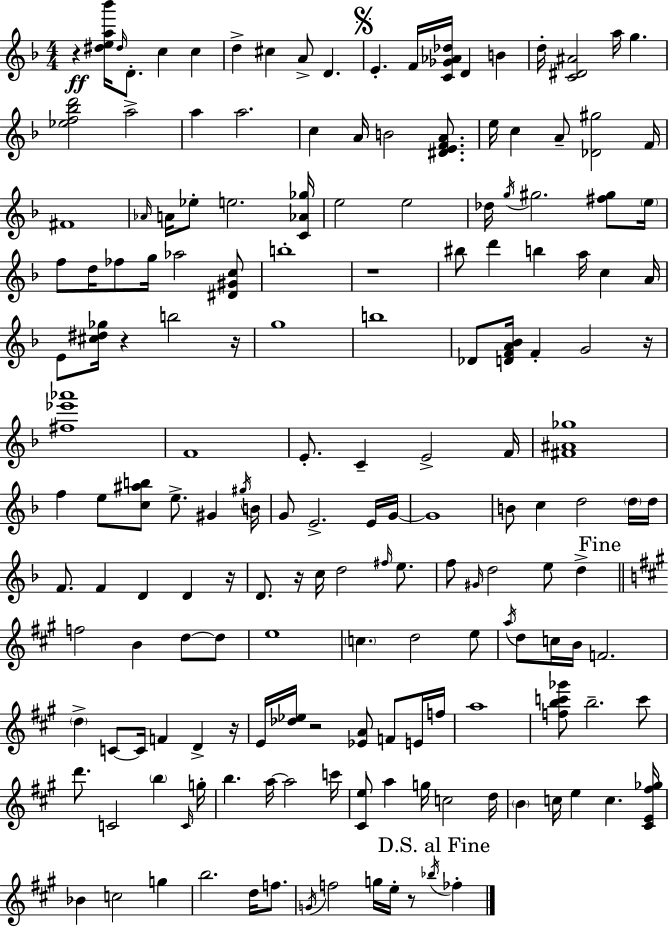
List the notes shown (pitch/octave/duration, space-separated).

R/q [D#5,E5,A5,Bb6]/s {D#5/s} D4/e. C5/q C5/q D5/q C#5/q A4/e D4/q. E4/q. F4/s [C4,Gb4,Ab4,Db5]/s D4/q B4/q D5/s [C4,D#4,A#4]/h A5/s G5/q. [Eb5,F5,Bb5,D6]/h A5/h A5/q A5/h. C5/q A4/s B4/h [D#4,E4,F4,A4]/e. E5/s C5/q A4/e [Db4,G#5]/h F4/s F#4/w {Ab4/s} A4/s Eb5/e E5/h. [C4,Ab4,Gb5]/s E5/h E5/h Db5/s {G5/s} G#5/h. [F#5,G#5]/e E5/s F5/e D5/s Fb5/e G5/s Ab5/h [D#4,G#4,C5]/e B5/w R/w B#5/e D6/q B5/q A5/s C5/q A4/s E4/e [C#5,D#5,Gb5]/s R/q B5/h R/s G5/w B5/w Db4/e [D4,F4,A4,Bb4]/s F4/q G4/h R/s [F#5,Eb6,Ab6]/w F4/w E4/e. C4/q E4/h F4/s [F#4,A#4,Gb5]/w F5/q E5/e [C5,A#5,B5]/e E5/e. G#4/q {G#5/s} B4/s G4/e E4/h. E4/s G4/s G4/w B4/e C5/q D5/h D5/s D5/s F4/e. F4/q D4/q D4/q R/s D4/e. R/s C5/s D5/h {F#5/s} E5/e. F5/e {G#4/s} D5/h E5/e D5/q F5/h B4/q D5/e D5/e E5/w C5/q. D5/h E5/e {A5/s} D5/e C5/s B4/s F4/h. D5/q C4/e C4/s F4/q D4/q R/s E4/s [Db5,Eb5]/s R/h [Eb4,A4]/e F4/e E4/s F5/s A5/w [F5,B5,C6,Gb6]/e B5/h. C6/e D6/e. C4/h B5/q {C4/s} G5/s B5/q. A5/s A5/h C6/s [C#4,E5]/e A5/q G5/s C5/h D5/s B4/q C5/s E5/q C5/q. [C#4,E4,F#5,Gb5]/s Bb4/q C5/h G5/q B5/h. D5/s F5/e. {G4/s} F5/h G5/s E5/s R/e {Bb5/s} Fb5/q